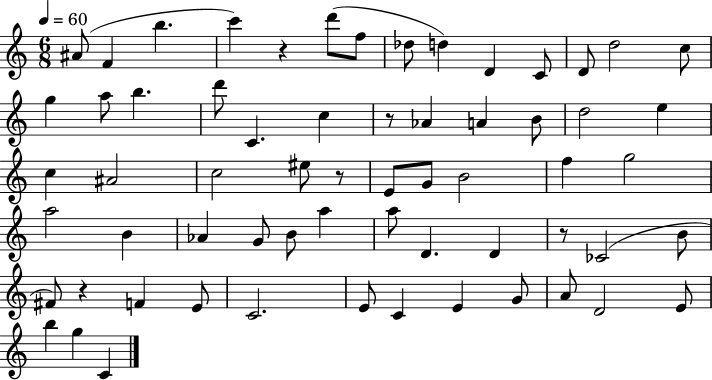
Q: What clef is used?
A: treble